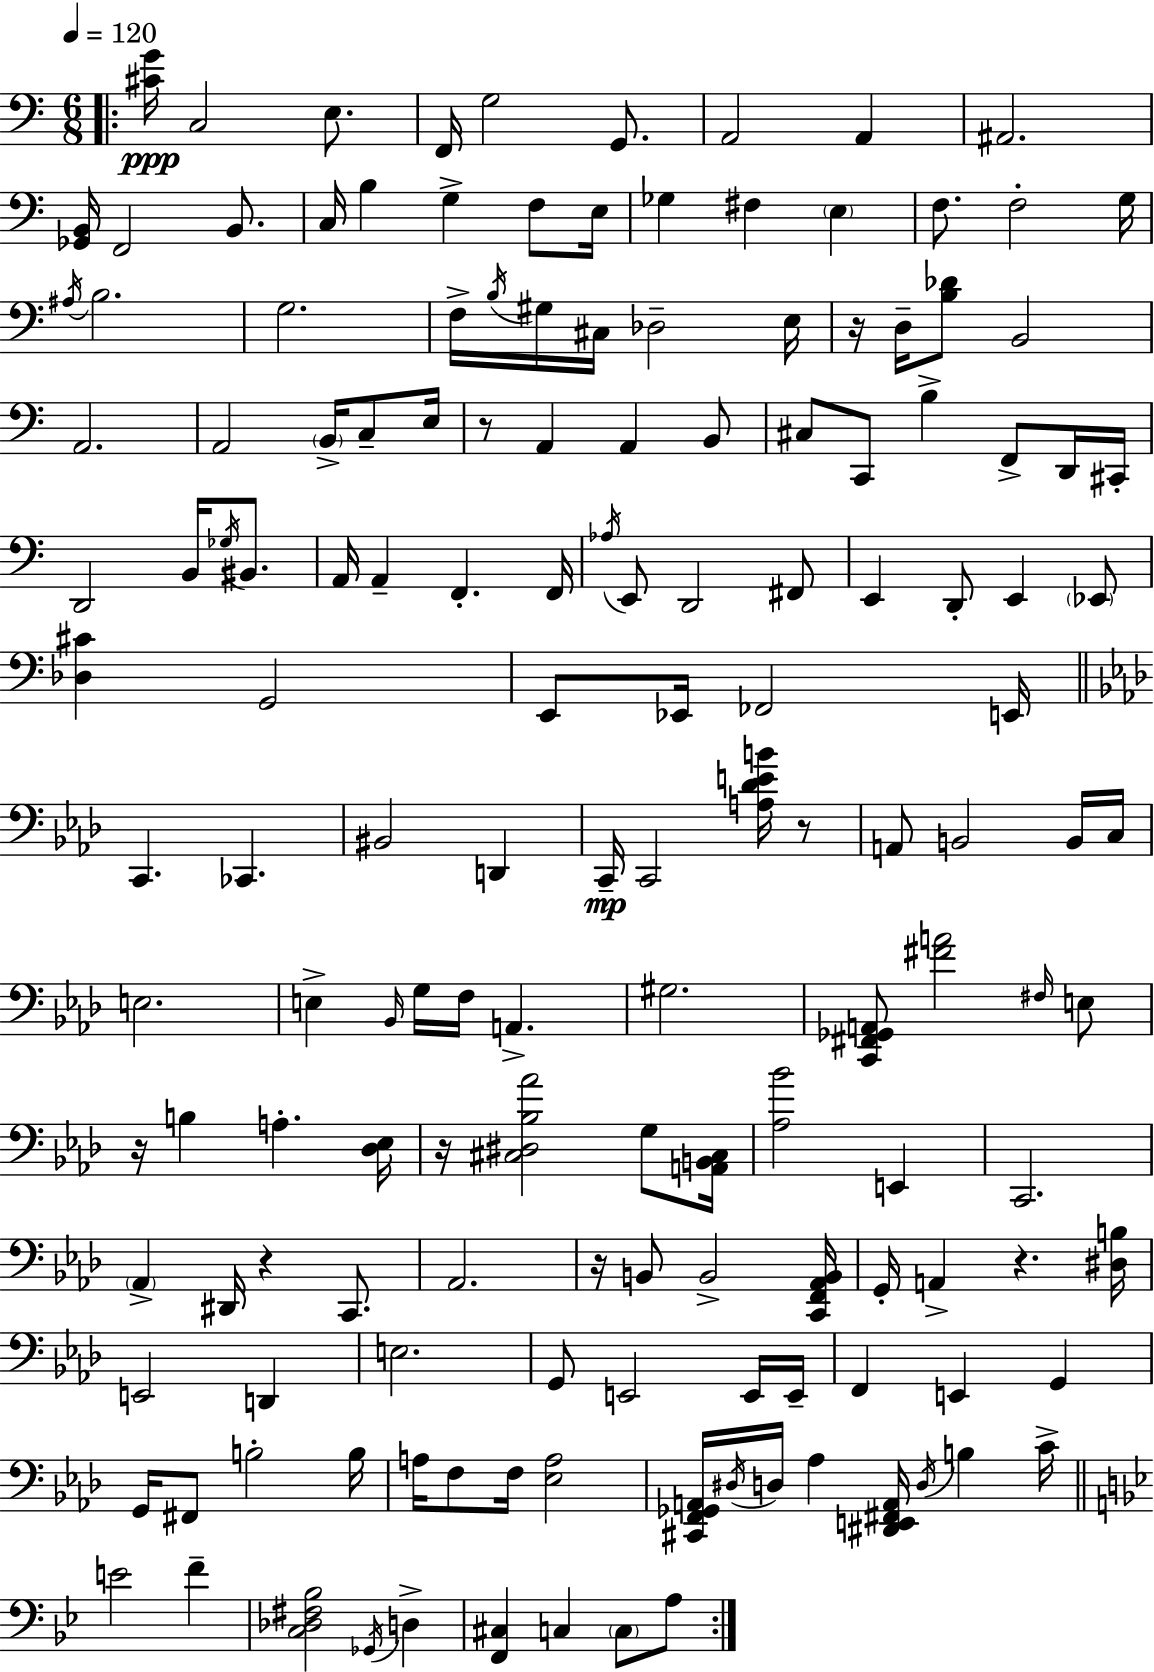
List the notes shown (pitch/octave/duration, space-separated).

[C#4,G4]/s C3/h E3/e. F2/s G3/h G2/e. A2/h A2/q A#2/h. [Gb2,B2]/s F2/h B2/e. C3/s B3/q G3/q F3/e E3/s Gb3/q F#3/q E3/q F3/e. F3/h G3/s {A#3/s} B3/h. G3/h. F3/s {B3/s} G#3/s C#3/s Db3/h E3/s R/s D3/s [B3,Db4]/e B2/h A2/h. A2/h B2/s C3/e E3/s R/e A2/q A2/q B2/e C#3/e C2/e B3/q F2/e D2/s C#2/s D2/h B2/s {Gb3/s} B#2/e. A2/s A2/q F2/q. F2/s {Ab3/s} E2/e D2/h F#2/e E2/q D2/e E2/q Eb2/e [Db3,C#4]/q G2/h E2/e Eb2/s Fb2/h E2/s C2/q. Cb2/q. B#2/h D2/q C2/s C2/h [A3,Db4,E4,B4]/s R/e A2/e B2/h B2/s C3/s E3/h. E3/q {Bb2/s} G3/s F3/s A2/q. G#3/h. [C2,F#2,Gb2,A2]/e [F#4,A4]/h {F#3/s} E3/e R/s B3/q A3/q. [Db3,Eb3]/s R/s [C#3,D#3,Bb3,Ab4]/h G3/e [A2,B2,C#3]/s [Ab3,Bb4]/h E2/q C2/h. Ab2/q D#2/s R/q C2/e. Ab2/h. R/s B2/e B2/h [C2,F2,Ab2,B2]/s G2/s A2/q R/q. [D#3,B3]/s E2/h D2/q E3/h. G2/e E2/h E2/s E2/s F2/q E2/q G2/q G2/s F#2/e B3/h B3/s A3/s F3/e F3/s [Eb3,A3]/h [C#2,F2,Gb2,A2]/s {D#3/s} D3/s Ab3/q [D#2,E2,F#2,A2]/s {D3/s} B3/q C4/s E4/h F4/q [C3,Db3,F#3,Bb3]/h {Gb2/s} D3/q [F2,C#3]/q C3/q C3/e A3/e